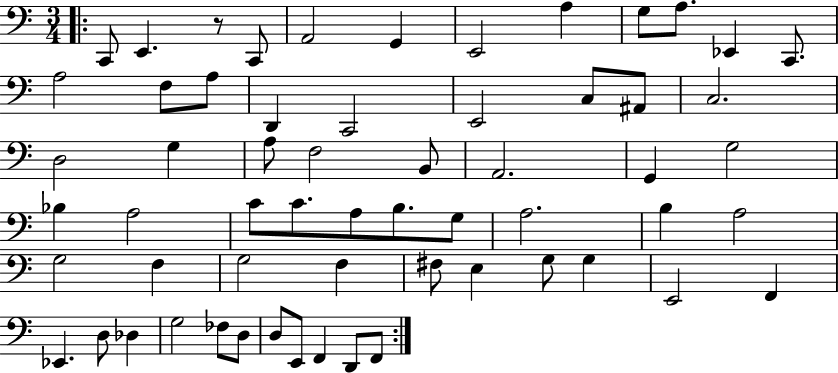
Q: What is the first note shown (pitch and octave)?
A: C2